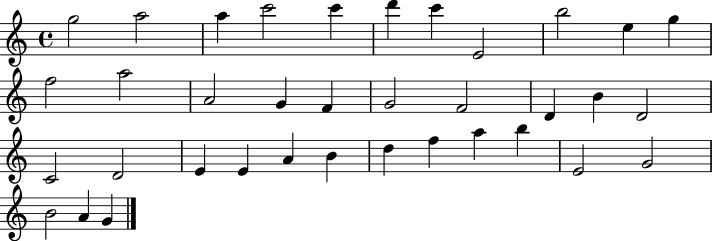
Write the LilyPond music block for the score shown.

{
  \clef treble
  \time 4/4
  \defaultTimeSignature
  \key c \major
  g''2 a''2 | a''4 c'''2 c'''4 | d'''4 c'''4 e'2 | b''2 e''4 g''4 | \break f''2 a''2 | a'2 g'4 f'4 | g'2 f'2 | d'4 b'4 d'2 | \break c'2 d'2 | e'4 e'4 a'4 b'4 | d''4 f''4 a''4 b''4 | e'2 g'2 | \break b'2 a'4 g'4 | \bar "|."
}